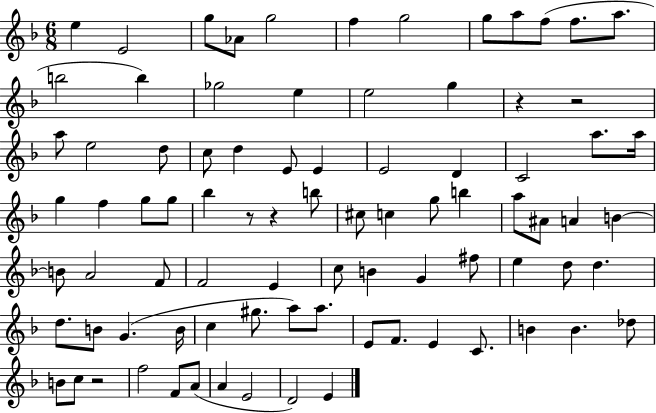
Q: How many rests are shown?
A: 5